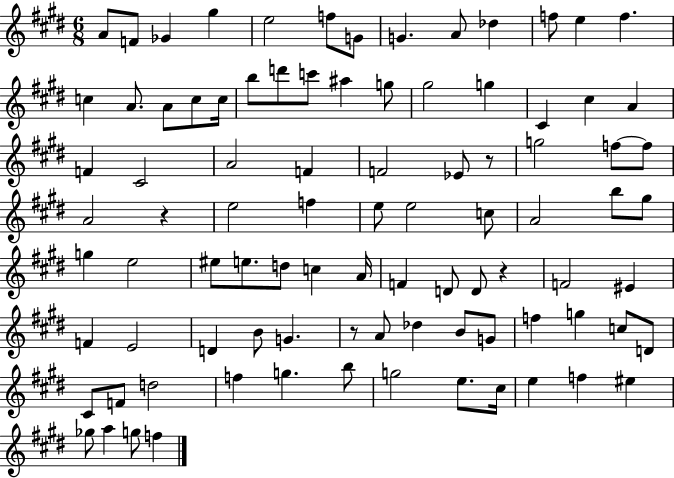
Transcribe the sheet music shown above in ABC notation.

X:1
T:
M:6/8
L:1/8
K:E
A =F _G2 ^g2 | e4 =f =G | =G3 A _d2 | =f e2 =f3 |
=c2 A3/2 A =c =c/2 | b =d' =c' ^a2 =g | g4 =g2 | C2 c2 A2 |
=F2 C4 | A4 =F2 | =F4 _E z | =g4 =f- =f |
A4 z2 | e4 =f2 | e e4 =c | A4 b g |
=g2 e4 | ^e =e3/2 =d =c2 A/2 | =F2 =D =D z2 | =F4 ^E2 |
=F2 E4 | =D2 B =G3 | z A _d2 B =G | =f2 =g2 =c =D |
C =F =d4 | =f2 =g3 b | =g4 e3/2 c/2 | e2 =f2 ^e2 |
_g a2 =g =f2 |]